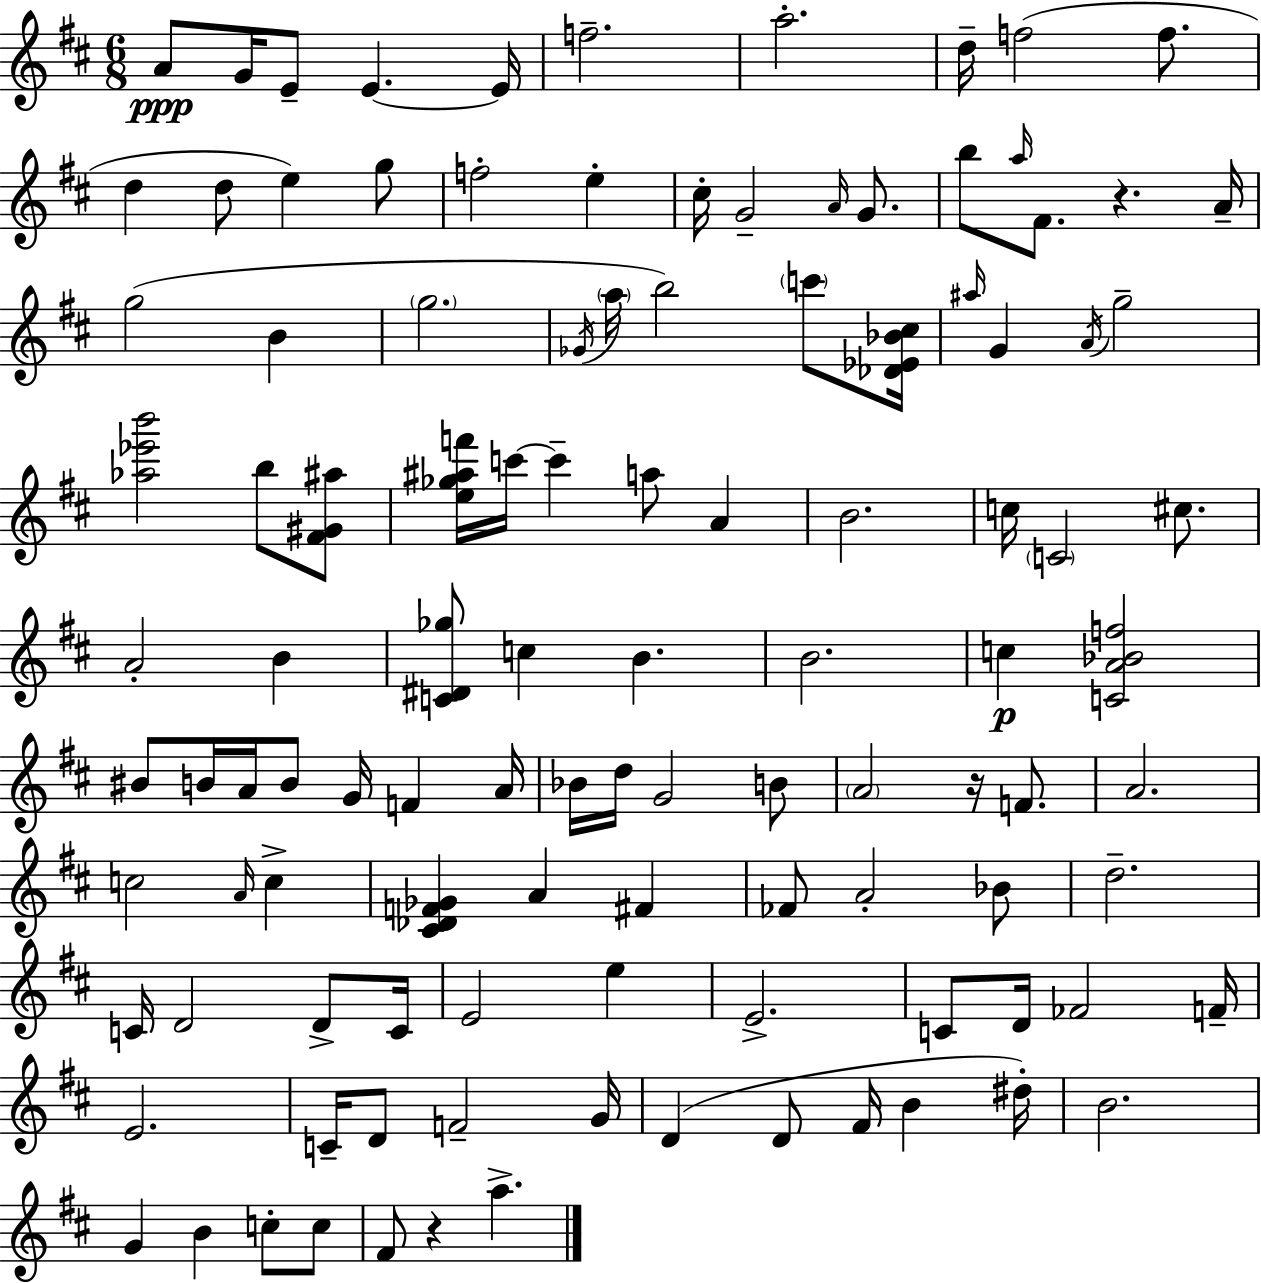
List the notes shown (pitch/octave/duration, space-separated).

A4/e G4/s E4/e E4/q. E4/s F5/h. A5/h. D5/s F5/h F5/e. D5/q D5/e E5/q G5/e F5/h E5/q C#5/s G4/h {A4/s} G4/e. B5/e {A5/s} F#4/e. R/q. A4/s G5/h B4/q G5/h. {Gb4/s} A5/s B5/h C6/e [Db4,Eb4,Bb4,C#5]/s {A#5/s} G4/q {A4/s} G5/h [Ab5,Eb6,B6]/h B5/e [F#4,G#4,A#5]/e [E5,Gb5,A#5,F6]/s C6/s C6/q A5/e A4/q B4/h. C5/s C4/h C#5/e. A4/h B4/q [C4,D#4,Gb5]/e C5/q B4/q. B4/h. C5/q [C4,A4,Bb4,F5]/h B#4/e B4/s A4/s B4/e G4/s F4/q A4/s Bb4/s D5/s G4/h B4/e A4/h R/s F4/e. A4/h. C5/h {A4/s} C5/q [C#4,Db4,F4,Gb4]/q A4/q F#4/q Fb4/e A4/h Bb4/e D5/h. C4/s D4/h D4/e C4/s E4/h E5/q E4/h. C4/e D4/s Fb4/h F4/s E4/h. C4/s D4/e F4/h G4/s D4/q D4/e F#4/s B4/q D#5/s B4/h. G4/q B4/q C5/e C5/e F#4/e R/q A5/q.